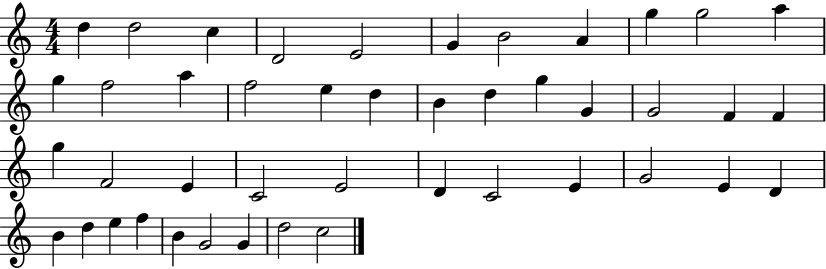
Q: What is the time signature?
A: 4/4